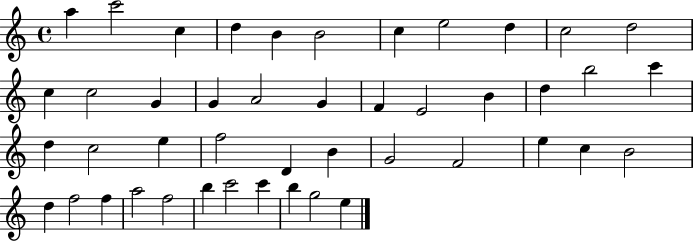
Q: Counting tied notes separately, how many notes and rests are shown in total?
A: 45